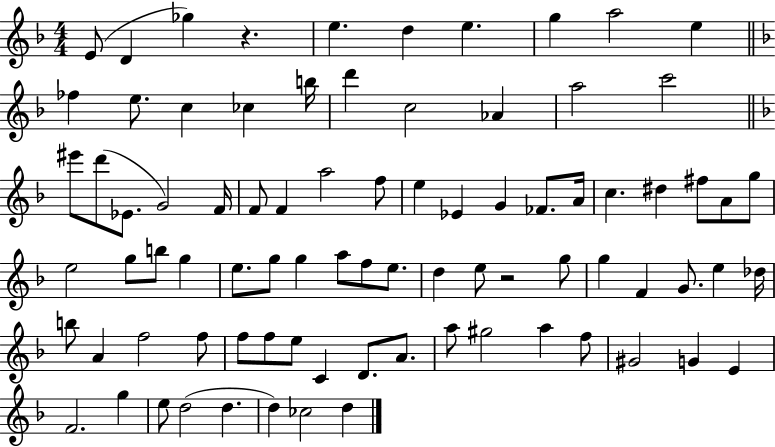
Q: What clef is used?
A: treble